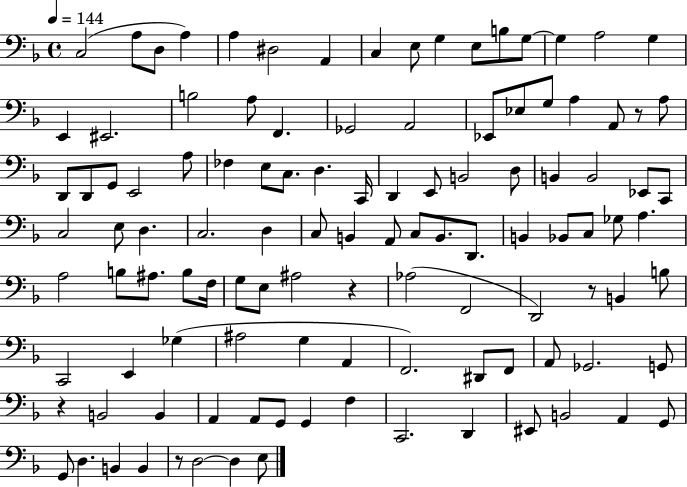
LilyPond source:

{
  \clef bass
  \time 4/4
  \defaultTimeSignature
  \key f \major
  \tempo 4 = 144
  c2( a8 d8 a4) | a4 dis2 a,4 | c4 e8 g4 e8 b8 g8~ | g4 a2 g4 | \break e,4 eis,2. | b2 a8 f,4. | ges,2 a,2 | ees,8 ees8 g8 a4 a,8 r8 a8 | \break d,8 d,8 g,8 e,2 a8 | fes4 e8 c8. d4. c,16 | d,4 e,8 b,2 d8 | b,4 b,2 ees,8 c,8 | \break c2 e8 d4. | c2. d4 | c8 b,4 a,8 c8 b,8. d,8. | b,4 bes,8 c8 ges8 a4. | \break a2 b8 ais8. b8 f16 | g8 e8 ais2 r4 | aes2( f,2 | d,2) r8 b,4 b8 | \break c,2 e,4 ges4( | ais2 g4 a,4 | f,2.) dis,8 f,8 | a,8 ges,2. g,8 | \break r4 b,2 b,4 | a,4 a,8 g,8 g,4 f4 | c,2. d,4 | eis,8 b,2 a,4 g,8 | \break g,8 d4. b,4 b,4 | r8 d2~ d4 e8 | \bar "|."
}